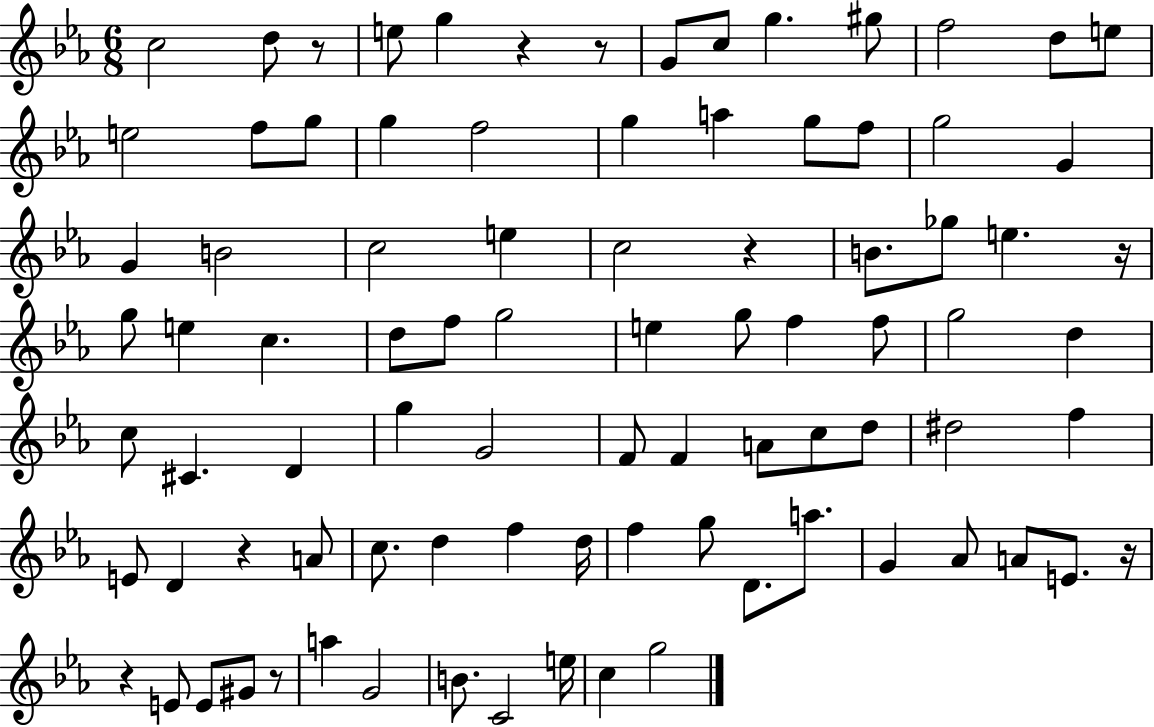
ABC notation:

X:1
T:
M:6/8
L:1/8
K:Eb
c4 d z | =e g2 z2 z | G c g3 ^g | f4 d =e |
=e4 f g | g2 f4 | g2 =a2 g f | g4 G2 |
G2 =B4 | c4 =e2 | c4 z2 | =B3/2 _g =e3 z/2 |
g =e2 c3 | d f g4 | =e2 g f2 f | g4 d2 |
c ^C3 D2 | g2 G4 | F F2 =A c d | ^d4 f2 |
=E D2 z2 =A | c3/2 d2 f2 d/2 | f2 g D3/2 =a3/2 | G2 A =A =E3/2 z/2 |
z2 =E =E ^G z | =a2 G4 | =B3/2 C4 =e/2 | c2 g4 |]